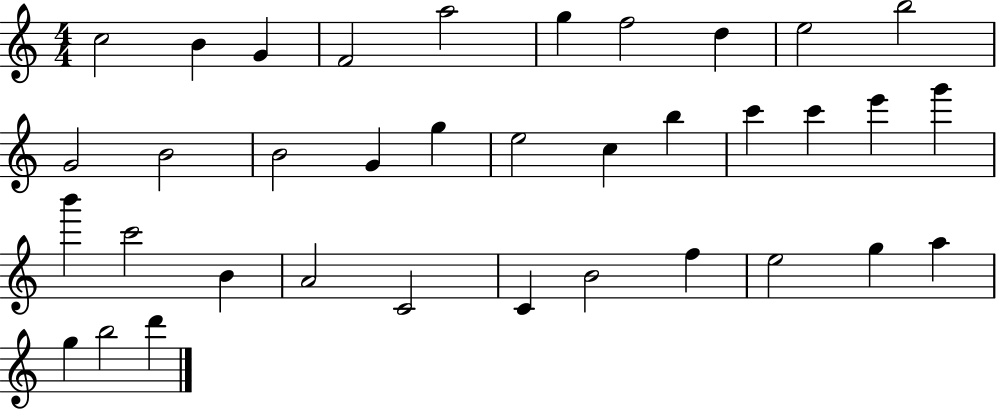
{
  \clef treble
  \numericTimeSignature
  \time 4/4
  \key c \major
  c''2 b'4 g'4 | f'2 a''2 | g''4 f''2 d''4 | e''2 b''2 | \break g'2 b'2 | b'2 g'4 g''4 | e''2 c''4 b''4 | c'''4 c'''4 e'''4 g'''4 | \break b'''4 c'''2 b'4 | a'2 c'2 | c'4 b'2 f''4 | e''2 g''4 a''4 | \break g''4 b''2 d'''4 | \bar "|."
}